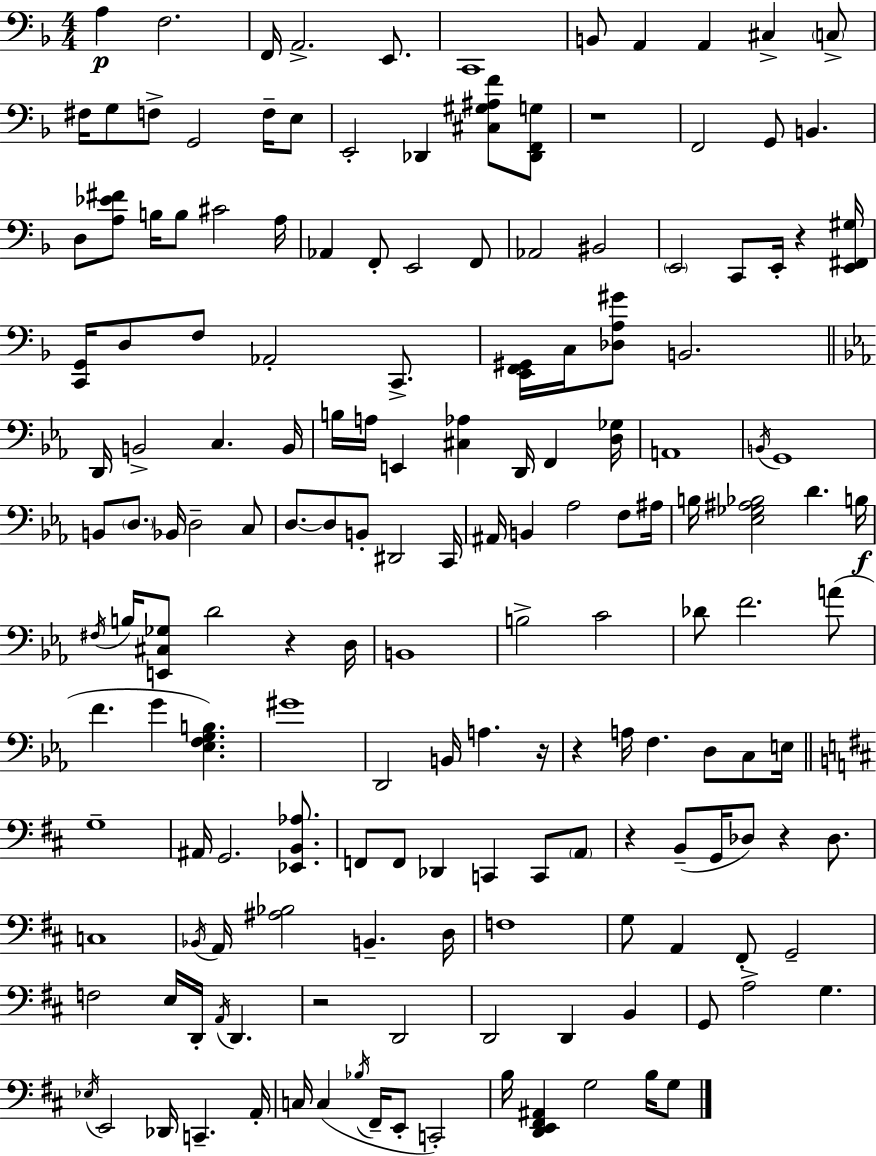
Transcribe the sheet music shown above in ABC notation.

X:1
T:
M:4/4
L:1/8
K:F clef=bass
!p!A,2 F,6 | F,,/2 !accent!A,,6 E,,3/2 | C,,8 | =B,, A,,2 A,,2 !accent!^C,2 !accent!=C, |
^F,/2 G, !accent!=F, G,,4 !tenuto!=F,/2 E, | .E,,4 _D,,2 [^C,^G,^A,F] [_D,,F,,=G,] | z8 | F,,4 G,, =B,,3 |
D, [A,_E^F] =B,/2 =B, ^C4 A,/2 | _A,,2 .F,, E,,4 F,, | _A,,4 ^B,,4 | E,,4 C,, .E,,/2 z2 [E,,^F,,^G,]/2 |
[C,,G,,]/2 D, F, ._A,,4 !accent!C,,3/2 | [E,,F,,^G,,]/2 C,/2 [_D,A,^G] =B,,6 ||
K:Eb clef=bass
D,,/2 !accent!=B,,4 C,3 =B,,/2 | =B,/2 =A,/2 =E,,2 [^C,_A,]2 D,,/2 F,,2 [D,_G,]/2 | =A,,8 | {/=B,,/2} G,,8 |
=B,, D,3/2 _B,,/2 !tenuto!D,4 C, | D,3/2- D, .=B,, ^D,,4 C,,/2 | ^A,,/2 =B,,2 _A,4 F, ^A,/2 | =B,/2 [E,_G,^A,_B,]4 D3 !f!=B,/2 |
{/^F,/2} =B,/2 [=E,,^C,_G,] D4 z2 D,/2 | =B,,8 | !accent!=B,4 C4 | _D F6 (=A |
F3 G2 [E,F,G,=B,]3) | ^G8 | D,,4 =B,,/2 =A,3 z/2 | z2 =A,/2 F,3 D, C, =E,/2 ||
K:D clef=bass
!tenuto!G,8 | ^A,,/2 G,,6 [_E,,B,,_A,]3/2 | =F,, =F,, _D,,2 =C,,2 =C,, A,, | z2 (!tenuto!B,, G,,/2 _D,) z2 _D,3/2 |
=C,8 | {/_B,,/2} A,,/2 [^A,_B,]4 !tenuto!=B,,3 D,/2 | =F,8 | G, A,,2 .F,, !tenuto!G,,4 |
=F,4 E,/2 .D,,/2 {/A,,/2} D,,3 | z4 D,,4 | D,,4 D,,2 B,,2 | G,, !accent!A,4 G,3 |
{/_E,/2} =E,,4 _D,,/2 !tenuto!=C,,3 .A,,/2 | =C,/2 (=C,2 {/_B,/2} !tenuto!F,,/2 .E,, .=C,,4) | B,/2 [D,,E,,F,,^A,,]2 G,4 B,/2 G, |]